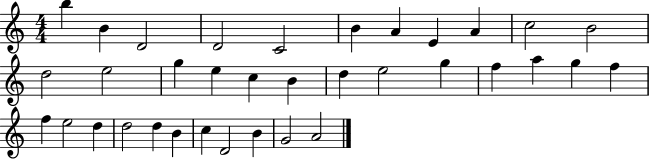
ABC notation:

X:1
T:
M:4/4
L:1/8
K:C
b2 B2 D4 | D4 C4 | B2 A2 E2 A2 | c4 B4 |
d4 e4 | g2 e2 c2 B2 | d2 e4 g2 | f2 a2 g2 f2 |
f2 e4 d2 | d4 d2 B2 | c2 D4 B2 | G4 A4 |]